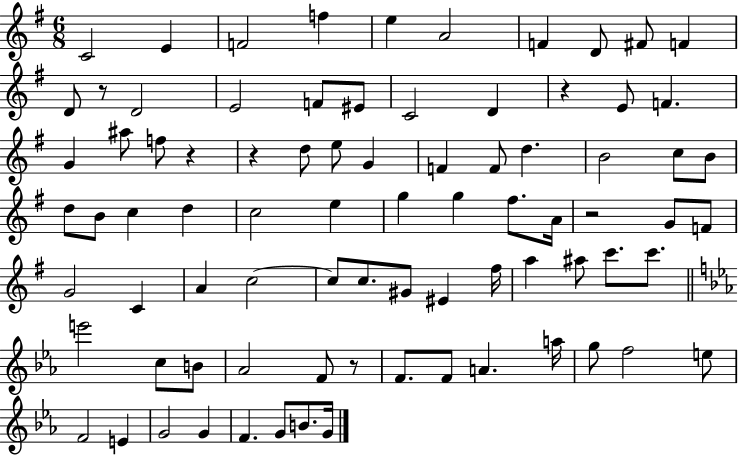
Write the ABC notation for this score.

X:1
T:
M:6/8
L:1/8
K:G
C4 E2 | =F4 =f2 | e2 A4 | =F2 D ^F =F2 |
D z D4 | E4 =F ^E | C4 D2 | z2 E =F3 |
G2 ^a =f z2 | z2 d e G2 | =F2 =F d3 | B4 c B |
d B c2 d2 | c4 e2 | g2 g2 f3/2 A/2 | z4 G =F |
G4 C2 | A2 c4- | c c3/2 ^G ^E2 f/2 | a2 ^a c'3/2 c'3/2 ||
K:Eb
=e'4 c =B | A4 F z | F3/2 F =A3 =a/2 | g f4 =e |
F4 =E2 | G4 G2 | F3 G =B3/2 G/2 |]